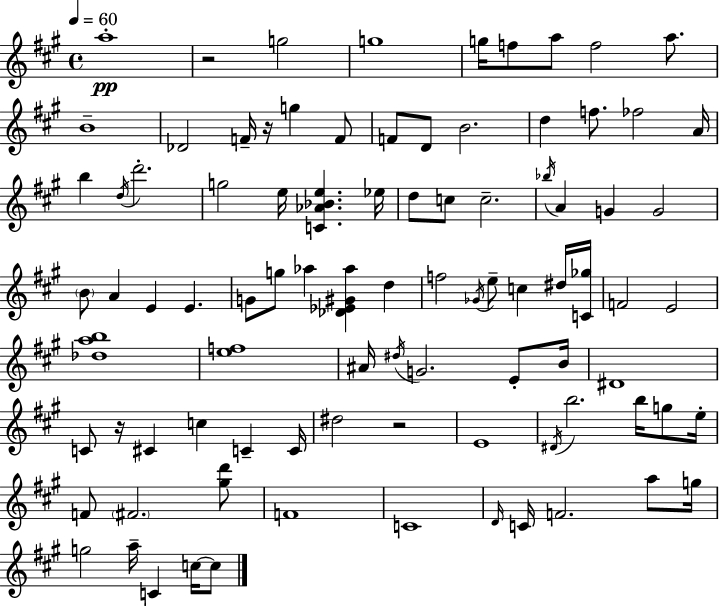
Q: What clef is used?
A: treble